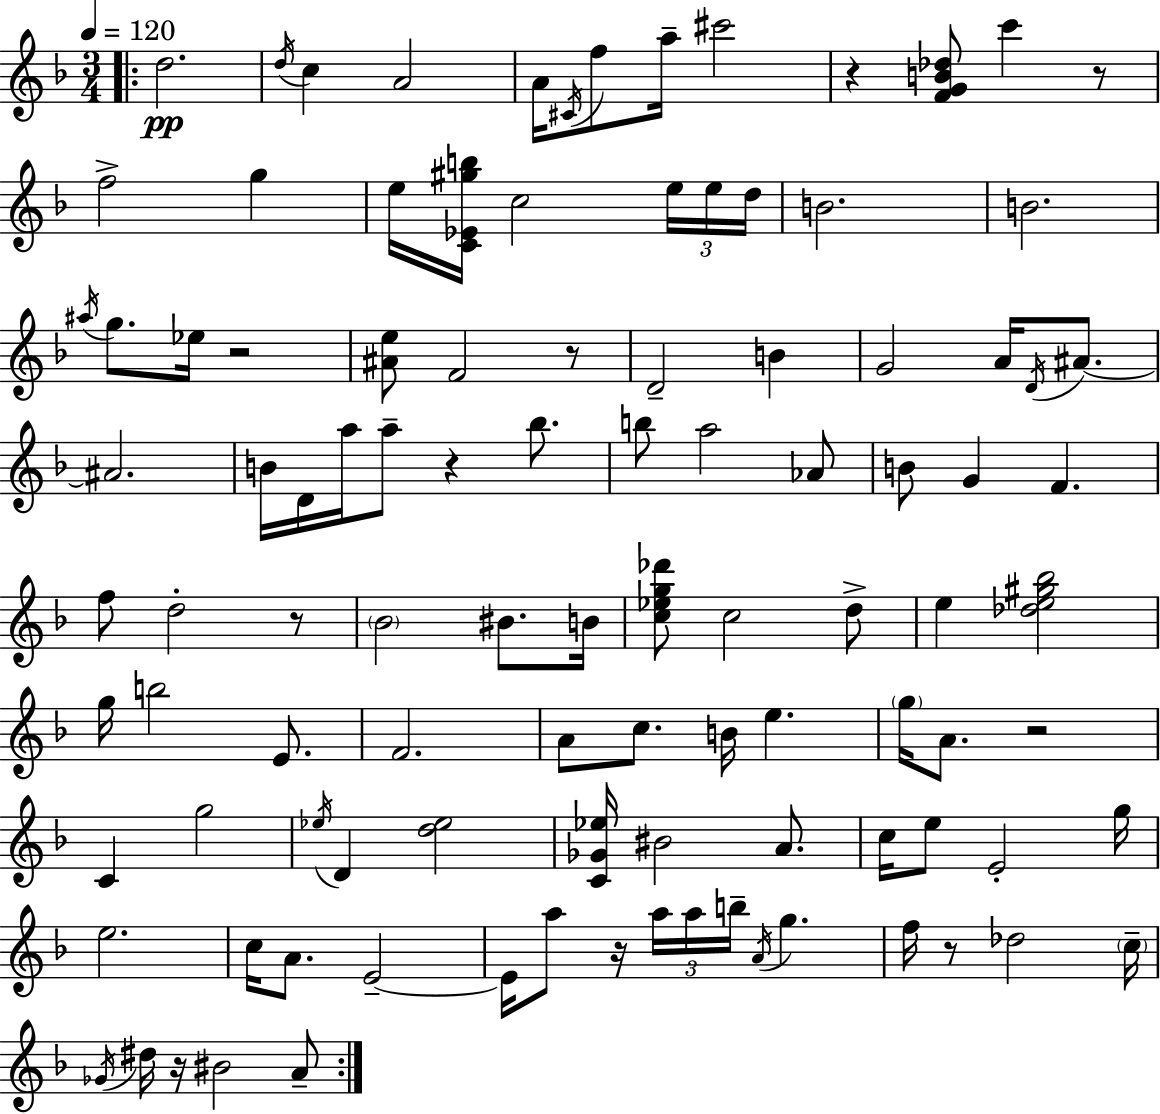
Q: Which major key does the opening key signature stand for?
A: F major